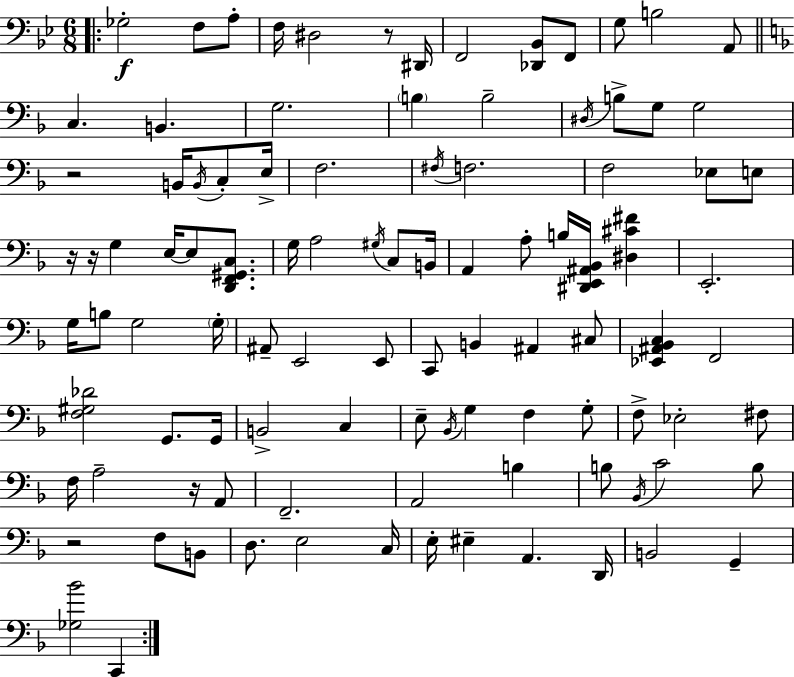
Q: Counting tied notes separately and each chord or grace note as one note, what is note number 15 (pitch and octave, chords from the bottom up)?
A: G3